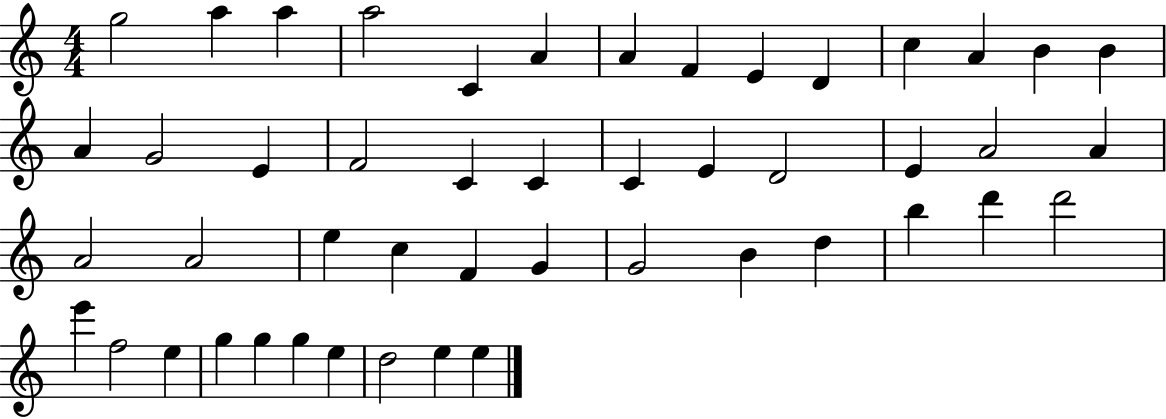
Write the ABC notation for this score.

X:1
T:
M:4/4
L:1/8
K:C
g4 a2 a2 | a4 C2 A2 | A2 F2 E2 D2 | c2 A2 B2 B2 |
A2 G4 E2 | F4 C2 C2 | C2 E2 D4 | E2 A4 A2 |
A4 A4 | e2 c2 F2 G2 | G4 B2 d2 | b2 d'2 d'4 |
e'2 f4 e2 | g2 g2 g2 e2 | d4 e2 e2 |]